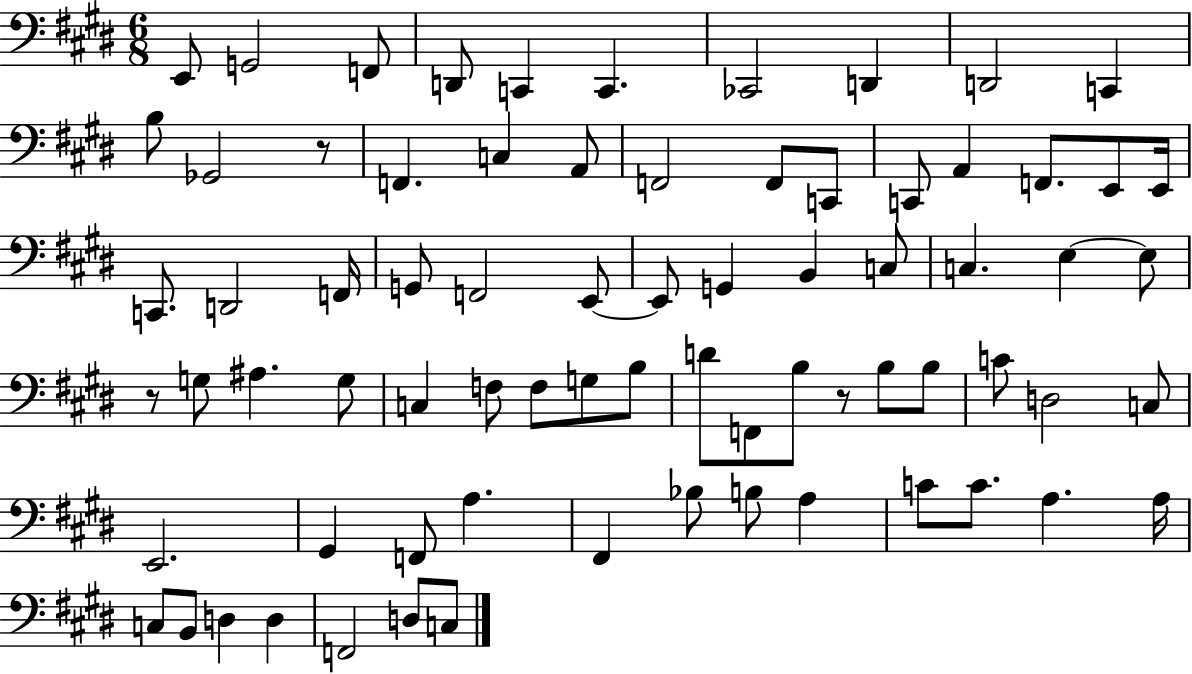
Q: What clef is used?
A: bass